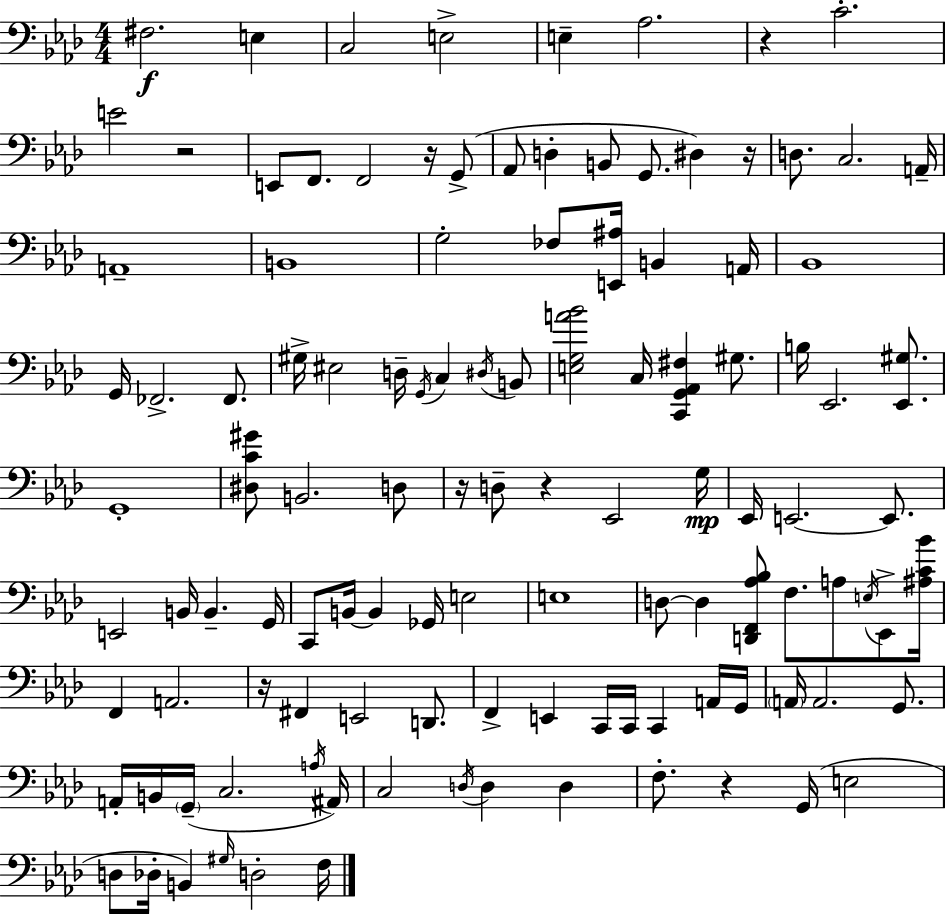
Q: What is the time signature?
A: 4/4